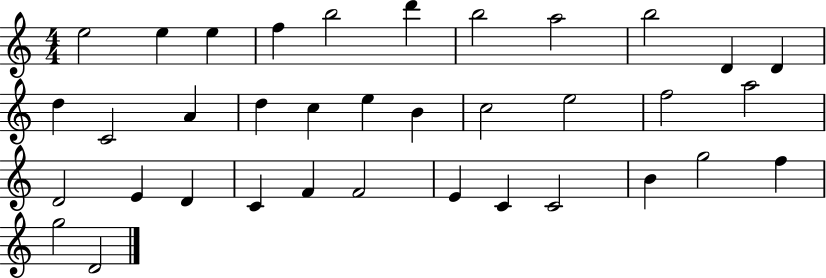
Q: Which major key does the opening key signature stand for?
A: C major